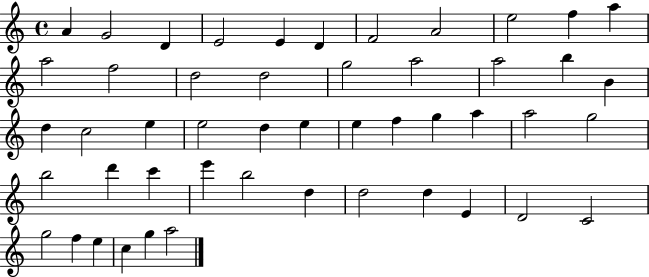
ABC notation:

X:1
T:
M:C
L:1/8
K:C
A2 G4 D2 | E4 E2 D2 | F4 A4 | e4 f2 a2 |
a4 f4 | d4 d4 | g4 a4 | a4 b2 B2 |
d2 c4 e2 | e4 d2 e2 | e2 f2 g2 a2 | a4 g4 |
b4 d'2 c'2 | e'2 b4 d2 | d4 d2 E2 | D4 C4 |
g4 f2 e2 | c2 g2 a4 |]